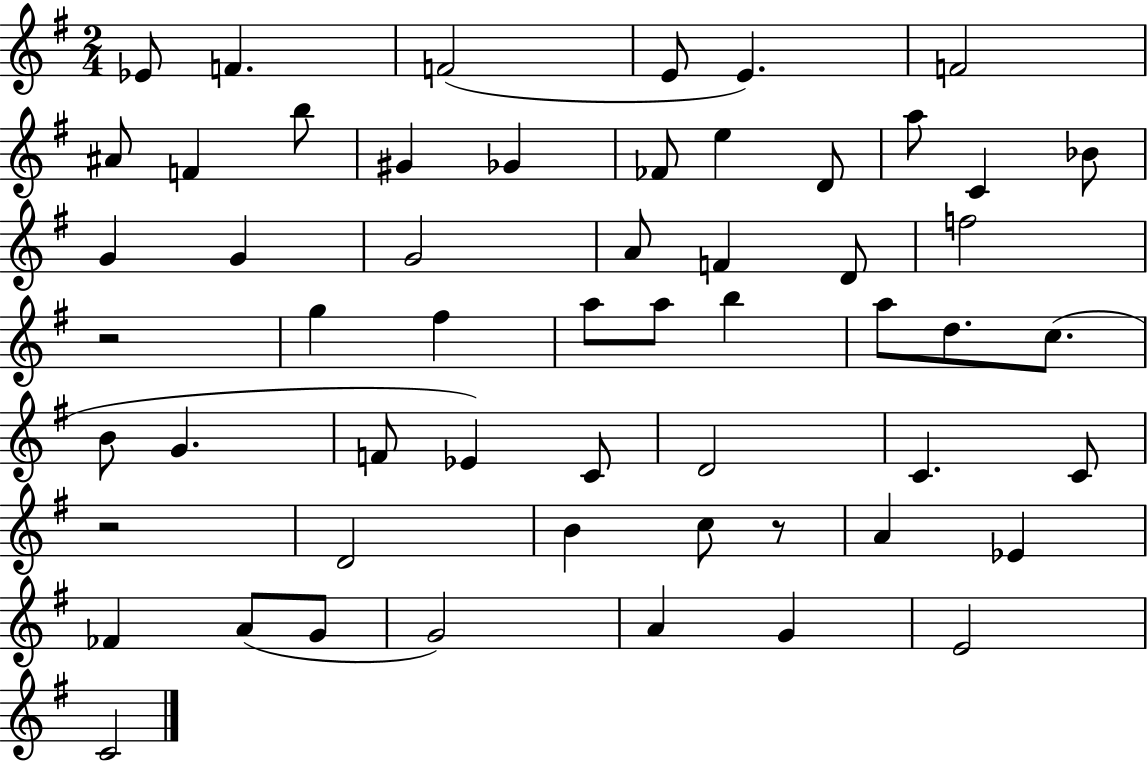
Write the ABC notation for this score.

X:1
T:
M:2/4
L:1/8
K:G
_E =F3 | (=F4 | E E3) | =F4 |
^A =F2 b | ^G2 _G2 | _F e2 D | a C2 _B |
G2 G2 | G4 | A =F2 D | =f4 |
z4 | g2 f2 | a a b2 | a d3/2 (c3/2 |
B G3 | =F _E2) C | D4 | C3 C |
z4 | D4 | B2 c z | A2 _E2 |
_F2 (A G | G4) | A2 G2 | E4 |
C4 |]